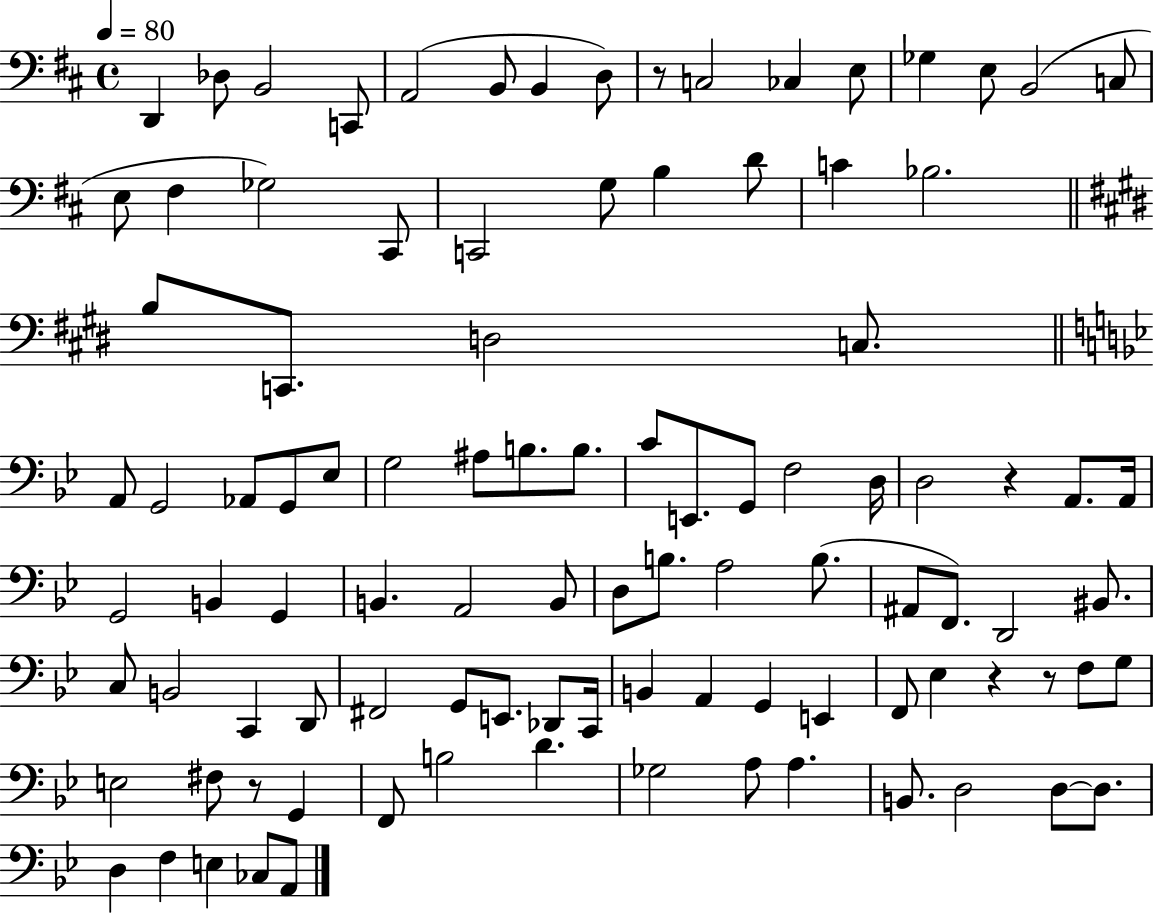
X:1
T:
M:C
L:1/8
Q:1/4=80
K:D clef=bass
D,,2 _D, B,,4 =C,, | (A,,4 B,, B,,2 D,) | z =C,4 _C,2 E, | _G,2 E, (B,,4 =C, |
E, F,2 _G,4) C,, | =C,,4 G, B,2 D | =C2 _B,6 ||
K:E clef=bass
B, =C,,3/2 =D,4 =C,3/2 ||
K:Gm clef=bass
A,, G,,4 _A,, G,, E, | G,4 ^A, =B,3/2 =B,3/2 | C =E,,3/2 G,, F,4 D,/2 | D,4 z2 A,,3/2 A,,/2 |
G,,4 =B,,2 G,,2 | =B,,3 A,,4 =B,, | D, =B,3/2 A,4 (=B,3/2 | ^A,, F,,3/2) D,,4 ^B,,3/2 |
C, =B,,4 C,,2 D,, | ^F,,4 G,, =E,,3/2 _D,, C,,/2 | =B,,2 A,,2 G,,2 =E,,2 | F,, E,2 z2 z F, G, |
=E,4 ^F, z G,,2 | F,, =B,4 D3 | _G,4 A, A,3 | =B,,3/2 D,4 D,- D,3/2 |
D,2 F,2 =E,2 _C, A,, |]